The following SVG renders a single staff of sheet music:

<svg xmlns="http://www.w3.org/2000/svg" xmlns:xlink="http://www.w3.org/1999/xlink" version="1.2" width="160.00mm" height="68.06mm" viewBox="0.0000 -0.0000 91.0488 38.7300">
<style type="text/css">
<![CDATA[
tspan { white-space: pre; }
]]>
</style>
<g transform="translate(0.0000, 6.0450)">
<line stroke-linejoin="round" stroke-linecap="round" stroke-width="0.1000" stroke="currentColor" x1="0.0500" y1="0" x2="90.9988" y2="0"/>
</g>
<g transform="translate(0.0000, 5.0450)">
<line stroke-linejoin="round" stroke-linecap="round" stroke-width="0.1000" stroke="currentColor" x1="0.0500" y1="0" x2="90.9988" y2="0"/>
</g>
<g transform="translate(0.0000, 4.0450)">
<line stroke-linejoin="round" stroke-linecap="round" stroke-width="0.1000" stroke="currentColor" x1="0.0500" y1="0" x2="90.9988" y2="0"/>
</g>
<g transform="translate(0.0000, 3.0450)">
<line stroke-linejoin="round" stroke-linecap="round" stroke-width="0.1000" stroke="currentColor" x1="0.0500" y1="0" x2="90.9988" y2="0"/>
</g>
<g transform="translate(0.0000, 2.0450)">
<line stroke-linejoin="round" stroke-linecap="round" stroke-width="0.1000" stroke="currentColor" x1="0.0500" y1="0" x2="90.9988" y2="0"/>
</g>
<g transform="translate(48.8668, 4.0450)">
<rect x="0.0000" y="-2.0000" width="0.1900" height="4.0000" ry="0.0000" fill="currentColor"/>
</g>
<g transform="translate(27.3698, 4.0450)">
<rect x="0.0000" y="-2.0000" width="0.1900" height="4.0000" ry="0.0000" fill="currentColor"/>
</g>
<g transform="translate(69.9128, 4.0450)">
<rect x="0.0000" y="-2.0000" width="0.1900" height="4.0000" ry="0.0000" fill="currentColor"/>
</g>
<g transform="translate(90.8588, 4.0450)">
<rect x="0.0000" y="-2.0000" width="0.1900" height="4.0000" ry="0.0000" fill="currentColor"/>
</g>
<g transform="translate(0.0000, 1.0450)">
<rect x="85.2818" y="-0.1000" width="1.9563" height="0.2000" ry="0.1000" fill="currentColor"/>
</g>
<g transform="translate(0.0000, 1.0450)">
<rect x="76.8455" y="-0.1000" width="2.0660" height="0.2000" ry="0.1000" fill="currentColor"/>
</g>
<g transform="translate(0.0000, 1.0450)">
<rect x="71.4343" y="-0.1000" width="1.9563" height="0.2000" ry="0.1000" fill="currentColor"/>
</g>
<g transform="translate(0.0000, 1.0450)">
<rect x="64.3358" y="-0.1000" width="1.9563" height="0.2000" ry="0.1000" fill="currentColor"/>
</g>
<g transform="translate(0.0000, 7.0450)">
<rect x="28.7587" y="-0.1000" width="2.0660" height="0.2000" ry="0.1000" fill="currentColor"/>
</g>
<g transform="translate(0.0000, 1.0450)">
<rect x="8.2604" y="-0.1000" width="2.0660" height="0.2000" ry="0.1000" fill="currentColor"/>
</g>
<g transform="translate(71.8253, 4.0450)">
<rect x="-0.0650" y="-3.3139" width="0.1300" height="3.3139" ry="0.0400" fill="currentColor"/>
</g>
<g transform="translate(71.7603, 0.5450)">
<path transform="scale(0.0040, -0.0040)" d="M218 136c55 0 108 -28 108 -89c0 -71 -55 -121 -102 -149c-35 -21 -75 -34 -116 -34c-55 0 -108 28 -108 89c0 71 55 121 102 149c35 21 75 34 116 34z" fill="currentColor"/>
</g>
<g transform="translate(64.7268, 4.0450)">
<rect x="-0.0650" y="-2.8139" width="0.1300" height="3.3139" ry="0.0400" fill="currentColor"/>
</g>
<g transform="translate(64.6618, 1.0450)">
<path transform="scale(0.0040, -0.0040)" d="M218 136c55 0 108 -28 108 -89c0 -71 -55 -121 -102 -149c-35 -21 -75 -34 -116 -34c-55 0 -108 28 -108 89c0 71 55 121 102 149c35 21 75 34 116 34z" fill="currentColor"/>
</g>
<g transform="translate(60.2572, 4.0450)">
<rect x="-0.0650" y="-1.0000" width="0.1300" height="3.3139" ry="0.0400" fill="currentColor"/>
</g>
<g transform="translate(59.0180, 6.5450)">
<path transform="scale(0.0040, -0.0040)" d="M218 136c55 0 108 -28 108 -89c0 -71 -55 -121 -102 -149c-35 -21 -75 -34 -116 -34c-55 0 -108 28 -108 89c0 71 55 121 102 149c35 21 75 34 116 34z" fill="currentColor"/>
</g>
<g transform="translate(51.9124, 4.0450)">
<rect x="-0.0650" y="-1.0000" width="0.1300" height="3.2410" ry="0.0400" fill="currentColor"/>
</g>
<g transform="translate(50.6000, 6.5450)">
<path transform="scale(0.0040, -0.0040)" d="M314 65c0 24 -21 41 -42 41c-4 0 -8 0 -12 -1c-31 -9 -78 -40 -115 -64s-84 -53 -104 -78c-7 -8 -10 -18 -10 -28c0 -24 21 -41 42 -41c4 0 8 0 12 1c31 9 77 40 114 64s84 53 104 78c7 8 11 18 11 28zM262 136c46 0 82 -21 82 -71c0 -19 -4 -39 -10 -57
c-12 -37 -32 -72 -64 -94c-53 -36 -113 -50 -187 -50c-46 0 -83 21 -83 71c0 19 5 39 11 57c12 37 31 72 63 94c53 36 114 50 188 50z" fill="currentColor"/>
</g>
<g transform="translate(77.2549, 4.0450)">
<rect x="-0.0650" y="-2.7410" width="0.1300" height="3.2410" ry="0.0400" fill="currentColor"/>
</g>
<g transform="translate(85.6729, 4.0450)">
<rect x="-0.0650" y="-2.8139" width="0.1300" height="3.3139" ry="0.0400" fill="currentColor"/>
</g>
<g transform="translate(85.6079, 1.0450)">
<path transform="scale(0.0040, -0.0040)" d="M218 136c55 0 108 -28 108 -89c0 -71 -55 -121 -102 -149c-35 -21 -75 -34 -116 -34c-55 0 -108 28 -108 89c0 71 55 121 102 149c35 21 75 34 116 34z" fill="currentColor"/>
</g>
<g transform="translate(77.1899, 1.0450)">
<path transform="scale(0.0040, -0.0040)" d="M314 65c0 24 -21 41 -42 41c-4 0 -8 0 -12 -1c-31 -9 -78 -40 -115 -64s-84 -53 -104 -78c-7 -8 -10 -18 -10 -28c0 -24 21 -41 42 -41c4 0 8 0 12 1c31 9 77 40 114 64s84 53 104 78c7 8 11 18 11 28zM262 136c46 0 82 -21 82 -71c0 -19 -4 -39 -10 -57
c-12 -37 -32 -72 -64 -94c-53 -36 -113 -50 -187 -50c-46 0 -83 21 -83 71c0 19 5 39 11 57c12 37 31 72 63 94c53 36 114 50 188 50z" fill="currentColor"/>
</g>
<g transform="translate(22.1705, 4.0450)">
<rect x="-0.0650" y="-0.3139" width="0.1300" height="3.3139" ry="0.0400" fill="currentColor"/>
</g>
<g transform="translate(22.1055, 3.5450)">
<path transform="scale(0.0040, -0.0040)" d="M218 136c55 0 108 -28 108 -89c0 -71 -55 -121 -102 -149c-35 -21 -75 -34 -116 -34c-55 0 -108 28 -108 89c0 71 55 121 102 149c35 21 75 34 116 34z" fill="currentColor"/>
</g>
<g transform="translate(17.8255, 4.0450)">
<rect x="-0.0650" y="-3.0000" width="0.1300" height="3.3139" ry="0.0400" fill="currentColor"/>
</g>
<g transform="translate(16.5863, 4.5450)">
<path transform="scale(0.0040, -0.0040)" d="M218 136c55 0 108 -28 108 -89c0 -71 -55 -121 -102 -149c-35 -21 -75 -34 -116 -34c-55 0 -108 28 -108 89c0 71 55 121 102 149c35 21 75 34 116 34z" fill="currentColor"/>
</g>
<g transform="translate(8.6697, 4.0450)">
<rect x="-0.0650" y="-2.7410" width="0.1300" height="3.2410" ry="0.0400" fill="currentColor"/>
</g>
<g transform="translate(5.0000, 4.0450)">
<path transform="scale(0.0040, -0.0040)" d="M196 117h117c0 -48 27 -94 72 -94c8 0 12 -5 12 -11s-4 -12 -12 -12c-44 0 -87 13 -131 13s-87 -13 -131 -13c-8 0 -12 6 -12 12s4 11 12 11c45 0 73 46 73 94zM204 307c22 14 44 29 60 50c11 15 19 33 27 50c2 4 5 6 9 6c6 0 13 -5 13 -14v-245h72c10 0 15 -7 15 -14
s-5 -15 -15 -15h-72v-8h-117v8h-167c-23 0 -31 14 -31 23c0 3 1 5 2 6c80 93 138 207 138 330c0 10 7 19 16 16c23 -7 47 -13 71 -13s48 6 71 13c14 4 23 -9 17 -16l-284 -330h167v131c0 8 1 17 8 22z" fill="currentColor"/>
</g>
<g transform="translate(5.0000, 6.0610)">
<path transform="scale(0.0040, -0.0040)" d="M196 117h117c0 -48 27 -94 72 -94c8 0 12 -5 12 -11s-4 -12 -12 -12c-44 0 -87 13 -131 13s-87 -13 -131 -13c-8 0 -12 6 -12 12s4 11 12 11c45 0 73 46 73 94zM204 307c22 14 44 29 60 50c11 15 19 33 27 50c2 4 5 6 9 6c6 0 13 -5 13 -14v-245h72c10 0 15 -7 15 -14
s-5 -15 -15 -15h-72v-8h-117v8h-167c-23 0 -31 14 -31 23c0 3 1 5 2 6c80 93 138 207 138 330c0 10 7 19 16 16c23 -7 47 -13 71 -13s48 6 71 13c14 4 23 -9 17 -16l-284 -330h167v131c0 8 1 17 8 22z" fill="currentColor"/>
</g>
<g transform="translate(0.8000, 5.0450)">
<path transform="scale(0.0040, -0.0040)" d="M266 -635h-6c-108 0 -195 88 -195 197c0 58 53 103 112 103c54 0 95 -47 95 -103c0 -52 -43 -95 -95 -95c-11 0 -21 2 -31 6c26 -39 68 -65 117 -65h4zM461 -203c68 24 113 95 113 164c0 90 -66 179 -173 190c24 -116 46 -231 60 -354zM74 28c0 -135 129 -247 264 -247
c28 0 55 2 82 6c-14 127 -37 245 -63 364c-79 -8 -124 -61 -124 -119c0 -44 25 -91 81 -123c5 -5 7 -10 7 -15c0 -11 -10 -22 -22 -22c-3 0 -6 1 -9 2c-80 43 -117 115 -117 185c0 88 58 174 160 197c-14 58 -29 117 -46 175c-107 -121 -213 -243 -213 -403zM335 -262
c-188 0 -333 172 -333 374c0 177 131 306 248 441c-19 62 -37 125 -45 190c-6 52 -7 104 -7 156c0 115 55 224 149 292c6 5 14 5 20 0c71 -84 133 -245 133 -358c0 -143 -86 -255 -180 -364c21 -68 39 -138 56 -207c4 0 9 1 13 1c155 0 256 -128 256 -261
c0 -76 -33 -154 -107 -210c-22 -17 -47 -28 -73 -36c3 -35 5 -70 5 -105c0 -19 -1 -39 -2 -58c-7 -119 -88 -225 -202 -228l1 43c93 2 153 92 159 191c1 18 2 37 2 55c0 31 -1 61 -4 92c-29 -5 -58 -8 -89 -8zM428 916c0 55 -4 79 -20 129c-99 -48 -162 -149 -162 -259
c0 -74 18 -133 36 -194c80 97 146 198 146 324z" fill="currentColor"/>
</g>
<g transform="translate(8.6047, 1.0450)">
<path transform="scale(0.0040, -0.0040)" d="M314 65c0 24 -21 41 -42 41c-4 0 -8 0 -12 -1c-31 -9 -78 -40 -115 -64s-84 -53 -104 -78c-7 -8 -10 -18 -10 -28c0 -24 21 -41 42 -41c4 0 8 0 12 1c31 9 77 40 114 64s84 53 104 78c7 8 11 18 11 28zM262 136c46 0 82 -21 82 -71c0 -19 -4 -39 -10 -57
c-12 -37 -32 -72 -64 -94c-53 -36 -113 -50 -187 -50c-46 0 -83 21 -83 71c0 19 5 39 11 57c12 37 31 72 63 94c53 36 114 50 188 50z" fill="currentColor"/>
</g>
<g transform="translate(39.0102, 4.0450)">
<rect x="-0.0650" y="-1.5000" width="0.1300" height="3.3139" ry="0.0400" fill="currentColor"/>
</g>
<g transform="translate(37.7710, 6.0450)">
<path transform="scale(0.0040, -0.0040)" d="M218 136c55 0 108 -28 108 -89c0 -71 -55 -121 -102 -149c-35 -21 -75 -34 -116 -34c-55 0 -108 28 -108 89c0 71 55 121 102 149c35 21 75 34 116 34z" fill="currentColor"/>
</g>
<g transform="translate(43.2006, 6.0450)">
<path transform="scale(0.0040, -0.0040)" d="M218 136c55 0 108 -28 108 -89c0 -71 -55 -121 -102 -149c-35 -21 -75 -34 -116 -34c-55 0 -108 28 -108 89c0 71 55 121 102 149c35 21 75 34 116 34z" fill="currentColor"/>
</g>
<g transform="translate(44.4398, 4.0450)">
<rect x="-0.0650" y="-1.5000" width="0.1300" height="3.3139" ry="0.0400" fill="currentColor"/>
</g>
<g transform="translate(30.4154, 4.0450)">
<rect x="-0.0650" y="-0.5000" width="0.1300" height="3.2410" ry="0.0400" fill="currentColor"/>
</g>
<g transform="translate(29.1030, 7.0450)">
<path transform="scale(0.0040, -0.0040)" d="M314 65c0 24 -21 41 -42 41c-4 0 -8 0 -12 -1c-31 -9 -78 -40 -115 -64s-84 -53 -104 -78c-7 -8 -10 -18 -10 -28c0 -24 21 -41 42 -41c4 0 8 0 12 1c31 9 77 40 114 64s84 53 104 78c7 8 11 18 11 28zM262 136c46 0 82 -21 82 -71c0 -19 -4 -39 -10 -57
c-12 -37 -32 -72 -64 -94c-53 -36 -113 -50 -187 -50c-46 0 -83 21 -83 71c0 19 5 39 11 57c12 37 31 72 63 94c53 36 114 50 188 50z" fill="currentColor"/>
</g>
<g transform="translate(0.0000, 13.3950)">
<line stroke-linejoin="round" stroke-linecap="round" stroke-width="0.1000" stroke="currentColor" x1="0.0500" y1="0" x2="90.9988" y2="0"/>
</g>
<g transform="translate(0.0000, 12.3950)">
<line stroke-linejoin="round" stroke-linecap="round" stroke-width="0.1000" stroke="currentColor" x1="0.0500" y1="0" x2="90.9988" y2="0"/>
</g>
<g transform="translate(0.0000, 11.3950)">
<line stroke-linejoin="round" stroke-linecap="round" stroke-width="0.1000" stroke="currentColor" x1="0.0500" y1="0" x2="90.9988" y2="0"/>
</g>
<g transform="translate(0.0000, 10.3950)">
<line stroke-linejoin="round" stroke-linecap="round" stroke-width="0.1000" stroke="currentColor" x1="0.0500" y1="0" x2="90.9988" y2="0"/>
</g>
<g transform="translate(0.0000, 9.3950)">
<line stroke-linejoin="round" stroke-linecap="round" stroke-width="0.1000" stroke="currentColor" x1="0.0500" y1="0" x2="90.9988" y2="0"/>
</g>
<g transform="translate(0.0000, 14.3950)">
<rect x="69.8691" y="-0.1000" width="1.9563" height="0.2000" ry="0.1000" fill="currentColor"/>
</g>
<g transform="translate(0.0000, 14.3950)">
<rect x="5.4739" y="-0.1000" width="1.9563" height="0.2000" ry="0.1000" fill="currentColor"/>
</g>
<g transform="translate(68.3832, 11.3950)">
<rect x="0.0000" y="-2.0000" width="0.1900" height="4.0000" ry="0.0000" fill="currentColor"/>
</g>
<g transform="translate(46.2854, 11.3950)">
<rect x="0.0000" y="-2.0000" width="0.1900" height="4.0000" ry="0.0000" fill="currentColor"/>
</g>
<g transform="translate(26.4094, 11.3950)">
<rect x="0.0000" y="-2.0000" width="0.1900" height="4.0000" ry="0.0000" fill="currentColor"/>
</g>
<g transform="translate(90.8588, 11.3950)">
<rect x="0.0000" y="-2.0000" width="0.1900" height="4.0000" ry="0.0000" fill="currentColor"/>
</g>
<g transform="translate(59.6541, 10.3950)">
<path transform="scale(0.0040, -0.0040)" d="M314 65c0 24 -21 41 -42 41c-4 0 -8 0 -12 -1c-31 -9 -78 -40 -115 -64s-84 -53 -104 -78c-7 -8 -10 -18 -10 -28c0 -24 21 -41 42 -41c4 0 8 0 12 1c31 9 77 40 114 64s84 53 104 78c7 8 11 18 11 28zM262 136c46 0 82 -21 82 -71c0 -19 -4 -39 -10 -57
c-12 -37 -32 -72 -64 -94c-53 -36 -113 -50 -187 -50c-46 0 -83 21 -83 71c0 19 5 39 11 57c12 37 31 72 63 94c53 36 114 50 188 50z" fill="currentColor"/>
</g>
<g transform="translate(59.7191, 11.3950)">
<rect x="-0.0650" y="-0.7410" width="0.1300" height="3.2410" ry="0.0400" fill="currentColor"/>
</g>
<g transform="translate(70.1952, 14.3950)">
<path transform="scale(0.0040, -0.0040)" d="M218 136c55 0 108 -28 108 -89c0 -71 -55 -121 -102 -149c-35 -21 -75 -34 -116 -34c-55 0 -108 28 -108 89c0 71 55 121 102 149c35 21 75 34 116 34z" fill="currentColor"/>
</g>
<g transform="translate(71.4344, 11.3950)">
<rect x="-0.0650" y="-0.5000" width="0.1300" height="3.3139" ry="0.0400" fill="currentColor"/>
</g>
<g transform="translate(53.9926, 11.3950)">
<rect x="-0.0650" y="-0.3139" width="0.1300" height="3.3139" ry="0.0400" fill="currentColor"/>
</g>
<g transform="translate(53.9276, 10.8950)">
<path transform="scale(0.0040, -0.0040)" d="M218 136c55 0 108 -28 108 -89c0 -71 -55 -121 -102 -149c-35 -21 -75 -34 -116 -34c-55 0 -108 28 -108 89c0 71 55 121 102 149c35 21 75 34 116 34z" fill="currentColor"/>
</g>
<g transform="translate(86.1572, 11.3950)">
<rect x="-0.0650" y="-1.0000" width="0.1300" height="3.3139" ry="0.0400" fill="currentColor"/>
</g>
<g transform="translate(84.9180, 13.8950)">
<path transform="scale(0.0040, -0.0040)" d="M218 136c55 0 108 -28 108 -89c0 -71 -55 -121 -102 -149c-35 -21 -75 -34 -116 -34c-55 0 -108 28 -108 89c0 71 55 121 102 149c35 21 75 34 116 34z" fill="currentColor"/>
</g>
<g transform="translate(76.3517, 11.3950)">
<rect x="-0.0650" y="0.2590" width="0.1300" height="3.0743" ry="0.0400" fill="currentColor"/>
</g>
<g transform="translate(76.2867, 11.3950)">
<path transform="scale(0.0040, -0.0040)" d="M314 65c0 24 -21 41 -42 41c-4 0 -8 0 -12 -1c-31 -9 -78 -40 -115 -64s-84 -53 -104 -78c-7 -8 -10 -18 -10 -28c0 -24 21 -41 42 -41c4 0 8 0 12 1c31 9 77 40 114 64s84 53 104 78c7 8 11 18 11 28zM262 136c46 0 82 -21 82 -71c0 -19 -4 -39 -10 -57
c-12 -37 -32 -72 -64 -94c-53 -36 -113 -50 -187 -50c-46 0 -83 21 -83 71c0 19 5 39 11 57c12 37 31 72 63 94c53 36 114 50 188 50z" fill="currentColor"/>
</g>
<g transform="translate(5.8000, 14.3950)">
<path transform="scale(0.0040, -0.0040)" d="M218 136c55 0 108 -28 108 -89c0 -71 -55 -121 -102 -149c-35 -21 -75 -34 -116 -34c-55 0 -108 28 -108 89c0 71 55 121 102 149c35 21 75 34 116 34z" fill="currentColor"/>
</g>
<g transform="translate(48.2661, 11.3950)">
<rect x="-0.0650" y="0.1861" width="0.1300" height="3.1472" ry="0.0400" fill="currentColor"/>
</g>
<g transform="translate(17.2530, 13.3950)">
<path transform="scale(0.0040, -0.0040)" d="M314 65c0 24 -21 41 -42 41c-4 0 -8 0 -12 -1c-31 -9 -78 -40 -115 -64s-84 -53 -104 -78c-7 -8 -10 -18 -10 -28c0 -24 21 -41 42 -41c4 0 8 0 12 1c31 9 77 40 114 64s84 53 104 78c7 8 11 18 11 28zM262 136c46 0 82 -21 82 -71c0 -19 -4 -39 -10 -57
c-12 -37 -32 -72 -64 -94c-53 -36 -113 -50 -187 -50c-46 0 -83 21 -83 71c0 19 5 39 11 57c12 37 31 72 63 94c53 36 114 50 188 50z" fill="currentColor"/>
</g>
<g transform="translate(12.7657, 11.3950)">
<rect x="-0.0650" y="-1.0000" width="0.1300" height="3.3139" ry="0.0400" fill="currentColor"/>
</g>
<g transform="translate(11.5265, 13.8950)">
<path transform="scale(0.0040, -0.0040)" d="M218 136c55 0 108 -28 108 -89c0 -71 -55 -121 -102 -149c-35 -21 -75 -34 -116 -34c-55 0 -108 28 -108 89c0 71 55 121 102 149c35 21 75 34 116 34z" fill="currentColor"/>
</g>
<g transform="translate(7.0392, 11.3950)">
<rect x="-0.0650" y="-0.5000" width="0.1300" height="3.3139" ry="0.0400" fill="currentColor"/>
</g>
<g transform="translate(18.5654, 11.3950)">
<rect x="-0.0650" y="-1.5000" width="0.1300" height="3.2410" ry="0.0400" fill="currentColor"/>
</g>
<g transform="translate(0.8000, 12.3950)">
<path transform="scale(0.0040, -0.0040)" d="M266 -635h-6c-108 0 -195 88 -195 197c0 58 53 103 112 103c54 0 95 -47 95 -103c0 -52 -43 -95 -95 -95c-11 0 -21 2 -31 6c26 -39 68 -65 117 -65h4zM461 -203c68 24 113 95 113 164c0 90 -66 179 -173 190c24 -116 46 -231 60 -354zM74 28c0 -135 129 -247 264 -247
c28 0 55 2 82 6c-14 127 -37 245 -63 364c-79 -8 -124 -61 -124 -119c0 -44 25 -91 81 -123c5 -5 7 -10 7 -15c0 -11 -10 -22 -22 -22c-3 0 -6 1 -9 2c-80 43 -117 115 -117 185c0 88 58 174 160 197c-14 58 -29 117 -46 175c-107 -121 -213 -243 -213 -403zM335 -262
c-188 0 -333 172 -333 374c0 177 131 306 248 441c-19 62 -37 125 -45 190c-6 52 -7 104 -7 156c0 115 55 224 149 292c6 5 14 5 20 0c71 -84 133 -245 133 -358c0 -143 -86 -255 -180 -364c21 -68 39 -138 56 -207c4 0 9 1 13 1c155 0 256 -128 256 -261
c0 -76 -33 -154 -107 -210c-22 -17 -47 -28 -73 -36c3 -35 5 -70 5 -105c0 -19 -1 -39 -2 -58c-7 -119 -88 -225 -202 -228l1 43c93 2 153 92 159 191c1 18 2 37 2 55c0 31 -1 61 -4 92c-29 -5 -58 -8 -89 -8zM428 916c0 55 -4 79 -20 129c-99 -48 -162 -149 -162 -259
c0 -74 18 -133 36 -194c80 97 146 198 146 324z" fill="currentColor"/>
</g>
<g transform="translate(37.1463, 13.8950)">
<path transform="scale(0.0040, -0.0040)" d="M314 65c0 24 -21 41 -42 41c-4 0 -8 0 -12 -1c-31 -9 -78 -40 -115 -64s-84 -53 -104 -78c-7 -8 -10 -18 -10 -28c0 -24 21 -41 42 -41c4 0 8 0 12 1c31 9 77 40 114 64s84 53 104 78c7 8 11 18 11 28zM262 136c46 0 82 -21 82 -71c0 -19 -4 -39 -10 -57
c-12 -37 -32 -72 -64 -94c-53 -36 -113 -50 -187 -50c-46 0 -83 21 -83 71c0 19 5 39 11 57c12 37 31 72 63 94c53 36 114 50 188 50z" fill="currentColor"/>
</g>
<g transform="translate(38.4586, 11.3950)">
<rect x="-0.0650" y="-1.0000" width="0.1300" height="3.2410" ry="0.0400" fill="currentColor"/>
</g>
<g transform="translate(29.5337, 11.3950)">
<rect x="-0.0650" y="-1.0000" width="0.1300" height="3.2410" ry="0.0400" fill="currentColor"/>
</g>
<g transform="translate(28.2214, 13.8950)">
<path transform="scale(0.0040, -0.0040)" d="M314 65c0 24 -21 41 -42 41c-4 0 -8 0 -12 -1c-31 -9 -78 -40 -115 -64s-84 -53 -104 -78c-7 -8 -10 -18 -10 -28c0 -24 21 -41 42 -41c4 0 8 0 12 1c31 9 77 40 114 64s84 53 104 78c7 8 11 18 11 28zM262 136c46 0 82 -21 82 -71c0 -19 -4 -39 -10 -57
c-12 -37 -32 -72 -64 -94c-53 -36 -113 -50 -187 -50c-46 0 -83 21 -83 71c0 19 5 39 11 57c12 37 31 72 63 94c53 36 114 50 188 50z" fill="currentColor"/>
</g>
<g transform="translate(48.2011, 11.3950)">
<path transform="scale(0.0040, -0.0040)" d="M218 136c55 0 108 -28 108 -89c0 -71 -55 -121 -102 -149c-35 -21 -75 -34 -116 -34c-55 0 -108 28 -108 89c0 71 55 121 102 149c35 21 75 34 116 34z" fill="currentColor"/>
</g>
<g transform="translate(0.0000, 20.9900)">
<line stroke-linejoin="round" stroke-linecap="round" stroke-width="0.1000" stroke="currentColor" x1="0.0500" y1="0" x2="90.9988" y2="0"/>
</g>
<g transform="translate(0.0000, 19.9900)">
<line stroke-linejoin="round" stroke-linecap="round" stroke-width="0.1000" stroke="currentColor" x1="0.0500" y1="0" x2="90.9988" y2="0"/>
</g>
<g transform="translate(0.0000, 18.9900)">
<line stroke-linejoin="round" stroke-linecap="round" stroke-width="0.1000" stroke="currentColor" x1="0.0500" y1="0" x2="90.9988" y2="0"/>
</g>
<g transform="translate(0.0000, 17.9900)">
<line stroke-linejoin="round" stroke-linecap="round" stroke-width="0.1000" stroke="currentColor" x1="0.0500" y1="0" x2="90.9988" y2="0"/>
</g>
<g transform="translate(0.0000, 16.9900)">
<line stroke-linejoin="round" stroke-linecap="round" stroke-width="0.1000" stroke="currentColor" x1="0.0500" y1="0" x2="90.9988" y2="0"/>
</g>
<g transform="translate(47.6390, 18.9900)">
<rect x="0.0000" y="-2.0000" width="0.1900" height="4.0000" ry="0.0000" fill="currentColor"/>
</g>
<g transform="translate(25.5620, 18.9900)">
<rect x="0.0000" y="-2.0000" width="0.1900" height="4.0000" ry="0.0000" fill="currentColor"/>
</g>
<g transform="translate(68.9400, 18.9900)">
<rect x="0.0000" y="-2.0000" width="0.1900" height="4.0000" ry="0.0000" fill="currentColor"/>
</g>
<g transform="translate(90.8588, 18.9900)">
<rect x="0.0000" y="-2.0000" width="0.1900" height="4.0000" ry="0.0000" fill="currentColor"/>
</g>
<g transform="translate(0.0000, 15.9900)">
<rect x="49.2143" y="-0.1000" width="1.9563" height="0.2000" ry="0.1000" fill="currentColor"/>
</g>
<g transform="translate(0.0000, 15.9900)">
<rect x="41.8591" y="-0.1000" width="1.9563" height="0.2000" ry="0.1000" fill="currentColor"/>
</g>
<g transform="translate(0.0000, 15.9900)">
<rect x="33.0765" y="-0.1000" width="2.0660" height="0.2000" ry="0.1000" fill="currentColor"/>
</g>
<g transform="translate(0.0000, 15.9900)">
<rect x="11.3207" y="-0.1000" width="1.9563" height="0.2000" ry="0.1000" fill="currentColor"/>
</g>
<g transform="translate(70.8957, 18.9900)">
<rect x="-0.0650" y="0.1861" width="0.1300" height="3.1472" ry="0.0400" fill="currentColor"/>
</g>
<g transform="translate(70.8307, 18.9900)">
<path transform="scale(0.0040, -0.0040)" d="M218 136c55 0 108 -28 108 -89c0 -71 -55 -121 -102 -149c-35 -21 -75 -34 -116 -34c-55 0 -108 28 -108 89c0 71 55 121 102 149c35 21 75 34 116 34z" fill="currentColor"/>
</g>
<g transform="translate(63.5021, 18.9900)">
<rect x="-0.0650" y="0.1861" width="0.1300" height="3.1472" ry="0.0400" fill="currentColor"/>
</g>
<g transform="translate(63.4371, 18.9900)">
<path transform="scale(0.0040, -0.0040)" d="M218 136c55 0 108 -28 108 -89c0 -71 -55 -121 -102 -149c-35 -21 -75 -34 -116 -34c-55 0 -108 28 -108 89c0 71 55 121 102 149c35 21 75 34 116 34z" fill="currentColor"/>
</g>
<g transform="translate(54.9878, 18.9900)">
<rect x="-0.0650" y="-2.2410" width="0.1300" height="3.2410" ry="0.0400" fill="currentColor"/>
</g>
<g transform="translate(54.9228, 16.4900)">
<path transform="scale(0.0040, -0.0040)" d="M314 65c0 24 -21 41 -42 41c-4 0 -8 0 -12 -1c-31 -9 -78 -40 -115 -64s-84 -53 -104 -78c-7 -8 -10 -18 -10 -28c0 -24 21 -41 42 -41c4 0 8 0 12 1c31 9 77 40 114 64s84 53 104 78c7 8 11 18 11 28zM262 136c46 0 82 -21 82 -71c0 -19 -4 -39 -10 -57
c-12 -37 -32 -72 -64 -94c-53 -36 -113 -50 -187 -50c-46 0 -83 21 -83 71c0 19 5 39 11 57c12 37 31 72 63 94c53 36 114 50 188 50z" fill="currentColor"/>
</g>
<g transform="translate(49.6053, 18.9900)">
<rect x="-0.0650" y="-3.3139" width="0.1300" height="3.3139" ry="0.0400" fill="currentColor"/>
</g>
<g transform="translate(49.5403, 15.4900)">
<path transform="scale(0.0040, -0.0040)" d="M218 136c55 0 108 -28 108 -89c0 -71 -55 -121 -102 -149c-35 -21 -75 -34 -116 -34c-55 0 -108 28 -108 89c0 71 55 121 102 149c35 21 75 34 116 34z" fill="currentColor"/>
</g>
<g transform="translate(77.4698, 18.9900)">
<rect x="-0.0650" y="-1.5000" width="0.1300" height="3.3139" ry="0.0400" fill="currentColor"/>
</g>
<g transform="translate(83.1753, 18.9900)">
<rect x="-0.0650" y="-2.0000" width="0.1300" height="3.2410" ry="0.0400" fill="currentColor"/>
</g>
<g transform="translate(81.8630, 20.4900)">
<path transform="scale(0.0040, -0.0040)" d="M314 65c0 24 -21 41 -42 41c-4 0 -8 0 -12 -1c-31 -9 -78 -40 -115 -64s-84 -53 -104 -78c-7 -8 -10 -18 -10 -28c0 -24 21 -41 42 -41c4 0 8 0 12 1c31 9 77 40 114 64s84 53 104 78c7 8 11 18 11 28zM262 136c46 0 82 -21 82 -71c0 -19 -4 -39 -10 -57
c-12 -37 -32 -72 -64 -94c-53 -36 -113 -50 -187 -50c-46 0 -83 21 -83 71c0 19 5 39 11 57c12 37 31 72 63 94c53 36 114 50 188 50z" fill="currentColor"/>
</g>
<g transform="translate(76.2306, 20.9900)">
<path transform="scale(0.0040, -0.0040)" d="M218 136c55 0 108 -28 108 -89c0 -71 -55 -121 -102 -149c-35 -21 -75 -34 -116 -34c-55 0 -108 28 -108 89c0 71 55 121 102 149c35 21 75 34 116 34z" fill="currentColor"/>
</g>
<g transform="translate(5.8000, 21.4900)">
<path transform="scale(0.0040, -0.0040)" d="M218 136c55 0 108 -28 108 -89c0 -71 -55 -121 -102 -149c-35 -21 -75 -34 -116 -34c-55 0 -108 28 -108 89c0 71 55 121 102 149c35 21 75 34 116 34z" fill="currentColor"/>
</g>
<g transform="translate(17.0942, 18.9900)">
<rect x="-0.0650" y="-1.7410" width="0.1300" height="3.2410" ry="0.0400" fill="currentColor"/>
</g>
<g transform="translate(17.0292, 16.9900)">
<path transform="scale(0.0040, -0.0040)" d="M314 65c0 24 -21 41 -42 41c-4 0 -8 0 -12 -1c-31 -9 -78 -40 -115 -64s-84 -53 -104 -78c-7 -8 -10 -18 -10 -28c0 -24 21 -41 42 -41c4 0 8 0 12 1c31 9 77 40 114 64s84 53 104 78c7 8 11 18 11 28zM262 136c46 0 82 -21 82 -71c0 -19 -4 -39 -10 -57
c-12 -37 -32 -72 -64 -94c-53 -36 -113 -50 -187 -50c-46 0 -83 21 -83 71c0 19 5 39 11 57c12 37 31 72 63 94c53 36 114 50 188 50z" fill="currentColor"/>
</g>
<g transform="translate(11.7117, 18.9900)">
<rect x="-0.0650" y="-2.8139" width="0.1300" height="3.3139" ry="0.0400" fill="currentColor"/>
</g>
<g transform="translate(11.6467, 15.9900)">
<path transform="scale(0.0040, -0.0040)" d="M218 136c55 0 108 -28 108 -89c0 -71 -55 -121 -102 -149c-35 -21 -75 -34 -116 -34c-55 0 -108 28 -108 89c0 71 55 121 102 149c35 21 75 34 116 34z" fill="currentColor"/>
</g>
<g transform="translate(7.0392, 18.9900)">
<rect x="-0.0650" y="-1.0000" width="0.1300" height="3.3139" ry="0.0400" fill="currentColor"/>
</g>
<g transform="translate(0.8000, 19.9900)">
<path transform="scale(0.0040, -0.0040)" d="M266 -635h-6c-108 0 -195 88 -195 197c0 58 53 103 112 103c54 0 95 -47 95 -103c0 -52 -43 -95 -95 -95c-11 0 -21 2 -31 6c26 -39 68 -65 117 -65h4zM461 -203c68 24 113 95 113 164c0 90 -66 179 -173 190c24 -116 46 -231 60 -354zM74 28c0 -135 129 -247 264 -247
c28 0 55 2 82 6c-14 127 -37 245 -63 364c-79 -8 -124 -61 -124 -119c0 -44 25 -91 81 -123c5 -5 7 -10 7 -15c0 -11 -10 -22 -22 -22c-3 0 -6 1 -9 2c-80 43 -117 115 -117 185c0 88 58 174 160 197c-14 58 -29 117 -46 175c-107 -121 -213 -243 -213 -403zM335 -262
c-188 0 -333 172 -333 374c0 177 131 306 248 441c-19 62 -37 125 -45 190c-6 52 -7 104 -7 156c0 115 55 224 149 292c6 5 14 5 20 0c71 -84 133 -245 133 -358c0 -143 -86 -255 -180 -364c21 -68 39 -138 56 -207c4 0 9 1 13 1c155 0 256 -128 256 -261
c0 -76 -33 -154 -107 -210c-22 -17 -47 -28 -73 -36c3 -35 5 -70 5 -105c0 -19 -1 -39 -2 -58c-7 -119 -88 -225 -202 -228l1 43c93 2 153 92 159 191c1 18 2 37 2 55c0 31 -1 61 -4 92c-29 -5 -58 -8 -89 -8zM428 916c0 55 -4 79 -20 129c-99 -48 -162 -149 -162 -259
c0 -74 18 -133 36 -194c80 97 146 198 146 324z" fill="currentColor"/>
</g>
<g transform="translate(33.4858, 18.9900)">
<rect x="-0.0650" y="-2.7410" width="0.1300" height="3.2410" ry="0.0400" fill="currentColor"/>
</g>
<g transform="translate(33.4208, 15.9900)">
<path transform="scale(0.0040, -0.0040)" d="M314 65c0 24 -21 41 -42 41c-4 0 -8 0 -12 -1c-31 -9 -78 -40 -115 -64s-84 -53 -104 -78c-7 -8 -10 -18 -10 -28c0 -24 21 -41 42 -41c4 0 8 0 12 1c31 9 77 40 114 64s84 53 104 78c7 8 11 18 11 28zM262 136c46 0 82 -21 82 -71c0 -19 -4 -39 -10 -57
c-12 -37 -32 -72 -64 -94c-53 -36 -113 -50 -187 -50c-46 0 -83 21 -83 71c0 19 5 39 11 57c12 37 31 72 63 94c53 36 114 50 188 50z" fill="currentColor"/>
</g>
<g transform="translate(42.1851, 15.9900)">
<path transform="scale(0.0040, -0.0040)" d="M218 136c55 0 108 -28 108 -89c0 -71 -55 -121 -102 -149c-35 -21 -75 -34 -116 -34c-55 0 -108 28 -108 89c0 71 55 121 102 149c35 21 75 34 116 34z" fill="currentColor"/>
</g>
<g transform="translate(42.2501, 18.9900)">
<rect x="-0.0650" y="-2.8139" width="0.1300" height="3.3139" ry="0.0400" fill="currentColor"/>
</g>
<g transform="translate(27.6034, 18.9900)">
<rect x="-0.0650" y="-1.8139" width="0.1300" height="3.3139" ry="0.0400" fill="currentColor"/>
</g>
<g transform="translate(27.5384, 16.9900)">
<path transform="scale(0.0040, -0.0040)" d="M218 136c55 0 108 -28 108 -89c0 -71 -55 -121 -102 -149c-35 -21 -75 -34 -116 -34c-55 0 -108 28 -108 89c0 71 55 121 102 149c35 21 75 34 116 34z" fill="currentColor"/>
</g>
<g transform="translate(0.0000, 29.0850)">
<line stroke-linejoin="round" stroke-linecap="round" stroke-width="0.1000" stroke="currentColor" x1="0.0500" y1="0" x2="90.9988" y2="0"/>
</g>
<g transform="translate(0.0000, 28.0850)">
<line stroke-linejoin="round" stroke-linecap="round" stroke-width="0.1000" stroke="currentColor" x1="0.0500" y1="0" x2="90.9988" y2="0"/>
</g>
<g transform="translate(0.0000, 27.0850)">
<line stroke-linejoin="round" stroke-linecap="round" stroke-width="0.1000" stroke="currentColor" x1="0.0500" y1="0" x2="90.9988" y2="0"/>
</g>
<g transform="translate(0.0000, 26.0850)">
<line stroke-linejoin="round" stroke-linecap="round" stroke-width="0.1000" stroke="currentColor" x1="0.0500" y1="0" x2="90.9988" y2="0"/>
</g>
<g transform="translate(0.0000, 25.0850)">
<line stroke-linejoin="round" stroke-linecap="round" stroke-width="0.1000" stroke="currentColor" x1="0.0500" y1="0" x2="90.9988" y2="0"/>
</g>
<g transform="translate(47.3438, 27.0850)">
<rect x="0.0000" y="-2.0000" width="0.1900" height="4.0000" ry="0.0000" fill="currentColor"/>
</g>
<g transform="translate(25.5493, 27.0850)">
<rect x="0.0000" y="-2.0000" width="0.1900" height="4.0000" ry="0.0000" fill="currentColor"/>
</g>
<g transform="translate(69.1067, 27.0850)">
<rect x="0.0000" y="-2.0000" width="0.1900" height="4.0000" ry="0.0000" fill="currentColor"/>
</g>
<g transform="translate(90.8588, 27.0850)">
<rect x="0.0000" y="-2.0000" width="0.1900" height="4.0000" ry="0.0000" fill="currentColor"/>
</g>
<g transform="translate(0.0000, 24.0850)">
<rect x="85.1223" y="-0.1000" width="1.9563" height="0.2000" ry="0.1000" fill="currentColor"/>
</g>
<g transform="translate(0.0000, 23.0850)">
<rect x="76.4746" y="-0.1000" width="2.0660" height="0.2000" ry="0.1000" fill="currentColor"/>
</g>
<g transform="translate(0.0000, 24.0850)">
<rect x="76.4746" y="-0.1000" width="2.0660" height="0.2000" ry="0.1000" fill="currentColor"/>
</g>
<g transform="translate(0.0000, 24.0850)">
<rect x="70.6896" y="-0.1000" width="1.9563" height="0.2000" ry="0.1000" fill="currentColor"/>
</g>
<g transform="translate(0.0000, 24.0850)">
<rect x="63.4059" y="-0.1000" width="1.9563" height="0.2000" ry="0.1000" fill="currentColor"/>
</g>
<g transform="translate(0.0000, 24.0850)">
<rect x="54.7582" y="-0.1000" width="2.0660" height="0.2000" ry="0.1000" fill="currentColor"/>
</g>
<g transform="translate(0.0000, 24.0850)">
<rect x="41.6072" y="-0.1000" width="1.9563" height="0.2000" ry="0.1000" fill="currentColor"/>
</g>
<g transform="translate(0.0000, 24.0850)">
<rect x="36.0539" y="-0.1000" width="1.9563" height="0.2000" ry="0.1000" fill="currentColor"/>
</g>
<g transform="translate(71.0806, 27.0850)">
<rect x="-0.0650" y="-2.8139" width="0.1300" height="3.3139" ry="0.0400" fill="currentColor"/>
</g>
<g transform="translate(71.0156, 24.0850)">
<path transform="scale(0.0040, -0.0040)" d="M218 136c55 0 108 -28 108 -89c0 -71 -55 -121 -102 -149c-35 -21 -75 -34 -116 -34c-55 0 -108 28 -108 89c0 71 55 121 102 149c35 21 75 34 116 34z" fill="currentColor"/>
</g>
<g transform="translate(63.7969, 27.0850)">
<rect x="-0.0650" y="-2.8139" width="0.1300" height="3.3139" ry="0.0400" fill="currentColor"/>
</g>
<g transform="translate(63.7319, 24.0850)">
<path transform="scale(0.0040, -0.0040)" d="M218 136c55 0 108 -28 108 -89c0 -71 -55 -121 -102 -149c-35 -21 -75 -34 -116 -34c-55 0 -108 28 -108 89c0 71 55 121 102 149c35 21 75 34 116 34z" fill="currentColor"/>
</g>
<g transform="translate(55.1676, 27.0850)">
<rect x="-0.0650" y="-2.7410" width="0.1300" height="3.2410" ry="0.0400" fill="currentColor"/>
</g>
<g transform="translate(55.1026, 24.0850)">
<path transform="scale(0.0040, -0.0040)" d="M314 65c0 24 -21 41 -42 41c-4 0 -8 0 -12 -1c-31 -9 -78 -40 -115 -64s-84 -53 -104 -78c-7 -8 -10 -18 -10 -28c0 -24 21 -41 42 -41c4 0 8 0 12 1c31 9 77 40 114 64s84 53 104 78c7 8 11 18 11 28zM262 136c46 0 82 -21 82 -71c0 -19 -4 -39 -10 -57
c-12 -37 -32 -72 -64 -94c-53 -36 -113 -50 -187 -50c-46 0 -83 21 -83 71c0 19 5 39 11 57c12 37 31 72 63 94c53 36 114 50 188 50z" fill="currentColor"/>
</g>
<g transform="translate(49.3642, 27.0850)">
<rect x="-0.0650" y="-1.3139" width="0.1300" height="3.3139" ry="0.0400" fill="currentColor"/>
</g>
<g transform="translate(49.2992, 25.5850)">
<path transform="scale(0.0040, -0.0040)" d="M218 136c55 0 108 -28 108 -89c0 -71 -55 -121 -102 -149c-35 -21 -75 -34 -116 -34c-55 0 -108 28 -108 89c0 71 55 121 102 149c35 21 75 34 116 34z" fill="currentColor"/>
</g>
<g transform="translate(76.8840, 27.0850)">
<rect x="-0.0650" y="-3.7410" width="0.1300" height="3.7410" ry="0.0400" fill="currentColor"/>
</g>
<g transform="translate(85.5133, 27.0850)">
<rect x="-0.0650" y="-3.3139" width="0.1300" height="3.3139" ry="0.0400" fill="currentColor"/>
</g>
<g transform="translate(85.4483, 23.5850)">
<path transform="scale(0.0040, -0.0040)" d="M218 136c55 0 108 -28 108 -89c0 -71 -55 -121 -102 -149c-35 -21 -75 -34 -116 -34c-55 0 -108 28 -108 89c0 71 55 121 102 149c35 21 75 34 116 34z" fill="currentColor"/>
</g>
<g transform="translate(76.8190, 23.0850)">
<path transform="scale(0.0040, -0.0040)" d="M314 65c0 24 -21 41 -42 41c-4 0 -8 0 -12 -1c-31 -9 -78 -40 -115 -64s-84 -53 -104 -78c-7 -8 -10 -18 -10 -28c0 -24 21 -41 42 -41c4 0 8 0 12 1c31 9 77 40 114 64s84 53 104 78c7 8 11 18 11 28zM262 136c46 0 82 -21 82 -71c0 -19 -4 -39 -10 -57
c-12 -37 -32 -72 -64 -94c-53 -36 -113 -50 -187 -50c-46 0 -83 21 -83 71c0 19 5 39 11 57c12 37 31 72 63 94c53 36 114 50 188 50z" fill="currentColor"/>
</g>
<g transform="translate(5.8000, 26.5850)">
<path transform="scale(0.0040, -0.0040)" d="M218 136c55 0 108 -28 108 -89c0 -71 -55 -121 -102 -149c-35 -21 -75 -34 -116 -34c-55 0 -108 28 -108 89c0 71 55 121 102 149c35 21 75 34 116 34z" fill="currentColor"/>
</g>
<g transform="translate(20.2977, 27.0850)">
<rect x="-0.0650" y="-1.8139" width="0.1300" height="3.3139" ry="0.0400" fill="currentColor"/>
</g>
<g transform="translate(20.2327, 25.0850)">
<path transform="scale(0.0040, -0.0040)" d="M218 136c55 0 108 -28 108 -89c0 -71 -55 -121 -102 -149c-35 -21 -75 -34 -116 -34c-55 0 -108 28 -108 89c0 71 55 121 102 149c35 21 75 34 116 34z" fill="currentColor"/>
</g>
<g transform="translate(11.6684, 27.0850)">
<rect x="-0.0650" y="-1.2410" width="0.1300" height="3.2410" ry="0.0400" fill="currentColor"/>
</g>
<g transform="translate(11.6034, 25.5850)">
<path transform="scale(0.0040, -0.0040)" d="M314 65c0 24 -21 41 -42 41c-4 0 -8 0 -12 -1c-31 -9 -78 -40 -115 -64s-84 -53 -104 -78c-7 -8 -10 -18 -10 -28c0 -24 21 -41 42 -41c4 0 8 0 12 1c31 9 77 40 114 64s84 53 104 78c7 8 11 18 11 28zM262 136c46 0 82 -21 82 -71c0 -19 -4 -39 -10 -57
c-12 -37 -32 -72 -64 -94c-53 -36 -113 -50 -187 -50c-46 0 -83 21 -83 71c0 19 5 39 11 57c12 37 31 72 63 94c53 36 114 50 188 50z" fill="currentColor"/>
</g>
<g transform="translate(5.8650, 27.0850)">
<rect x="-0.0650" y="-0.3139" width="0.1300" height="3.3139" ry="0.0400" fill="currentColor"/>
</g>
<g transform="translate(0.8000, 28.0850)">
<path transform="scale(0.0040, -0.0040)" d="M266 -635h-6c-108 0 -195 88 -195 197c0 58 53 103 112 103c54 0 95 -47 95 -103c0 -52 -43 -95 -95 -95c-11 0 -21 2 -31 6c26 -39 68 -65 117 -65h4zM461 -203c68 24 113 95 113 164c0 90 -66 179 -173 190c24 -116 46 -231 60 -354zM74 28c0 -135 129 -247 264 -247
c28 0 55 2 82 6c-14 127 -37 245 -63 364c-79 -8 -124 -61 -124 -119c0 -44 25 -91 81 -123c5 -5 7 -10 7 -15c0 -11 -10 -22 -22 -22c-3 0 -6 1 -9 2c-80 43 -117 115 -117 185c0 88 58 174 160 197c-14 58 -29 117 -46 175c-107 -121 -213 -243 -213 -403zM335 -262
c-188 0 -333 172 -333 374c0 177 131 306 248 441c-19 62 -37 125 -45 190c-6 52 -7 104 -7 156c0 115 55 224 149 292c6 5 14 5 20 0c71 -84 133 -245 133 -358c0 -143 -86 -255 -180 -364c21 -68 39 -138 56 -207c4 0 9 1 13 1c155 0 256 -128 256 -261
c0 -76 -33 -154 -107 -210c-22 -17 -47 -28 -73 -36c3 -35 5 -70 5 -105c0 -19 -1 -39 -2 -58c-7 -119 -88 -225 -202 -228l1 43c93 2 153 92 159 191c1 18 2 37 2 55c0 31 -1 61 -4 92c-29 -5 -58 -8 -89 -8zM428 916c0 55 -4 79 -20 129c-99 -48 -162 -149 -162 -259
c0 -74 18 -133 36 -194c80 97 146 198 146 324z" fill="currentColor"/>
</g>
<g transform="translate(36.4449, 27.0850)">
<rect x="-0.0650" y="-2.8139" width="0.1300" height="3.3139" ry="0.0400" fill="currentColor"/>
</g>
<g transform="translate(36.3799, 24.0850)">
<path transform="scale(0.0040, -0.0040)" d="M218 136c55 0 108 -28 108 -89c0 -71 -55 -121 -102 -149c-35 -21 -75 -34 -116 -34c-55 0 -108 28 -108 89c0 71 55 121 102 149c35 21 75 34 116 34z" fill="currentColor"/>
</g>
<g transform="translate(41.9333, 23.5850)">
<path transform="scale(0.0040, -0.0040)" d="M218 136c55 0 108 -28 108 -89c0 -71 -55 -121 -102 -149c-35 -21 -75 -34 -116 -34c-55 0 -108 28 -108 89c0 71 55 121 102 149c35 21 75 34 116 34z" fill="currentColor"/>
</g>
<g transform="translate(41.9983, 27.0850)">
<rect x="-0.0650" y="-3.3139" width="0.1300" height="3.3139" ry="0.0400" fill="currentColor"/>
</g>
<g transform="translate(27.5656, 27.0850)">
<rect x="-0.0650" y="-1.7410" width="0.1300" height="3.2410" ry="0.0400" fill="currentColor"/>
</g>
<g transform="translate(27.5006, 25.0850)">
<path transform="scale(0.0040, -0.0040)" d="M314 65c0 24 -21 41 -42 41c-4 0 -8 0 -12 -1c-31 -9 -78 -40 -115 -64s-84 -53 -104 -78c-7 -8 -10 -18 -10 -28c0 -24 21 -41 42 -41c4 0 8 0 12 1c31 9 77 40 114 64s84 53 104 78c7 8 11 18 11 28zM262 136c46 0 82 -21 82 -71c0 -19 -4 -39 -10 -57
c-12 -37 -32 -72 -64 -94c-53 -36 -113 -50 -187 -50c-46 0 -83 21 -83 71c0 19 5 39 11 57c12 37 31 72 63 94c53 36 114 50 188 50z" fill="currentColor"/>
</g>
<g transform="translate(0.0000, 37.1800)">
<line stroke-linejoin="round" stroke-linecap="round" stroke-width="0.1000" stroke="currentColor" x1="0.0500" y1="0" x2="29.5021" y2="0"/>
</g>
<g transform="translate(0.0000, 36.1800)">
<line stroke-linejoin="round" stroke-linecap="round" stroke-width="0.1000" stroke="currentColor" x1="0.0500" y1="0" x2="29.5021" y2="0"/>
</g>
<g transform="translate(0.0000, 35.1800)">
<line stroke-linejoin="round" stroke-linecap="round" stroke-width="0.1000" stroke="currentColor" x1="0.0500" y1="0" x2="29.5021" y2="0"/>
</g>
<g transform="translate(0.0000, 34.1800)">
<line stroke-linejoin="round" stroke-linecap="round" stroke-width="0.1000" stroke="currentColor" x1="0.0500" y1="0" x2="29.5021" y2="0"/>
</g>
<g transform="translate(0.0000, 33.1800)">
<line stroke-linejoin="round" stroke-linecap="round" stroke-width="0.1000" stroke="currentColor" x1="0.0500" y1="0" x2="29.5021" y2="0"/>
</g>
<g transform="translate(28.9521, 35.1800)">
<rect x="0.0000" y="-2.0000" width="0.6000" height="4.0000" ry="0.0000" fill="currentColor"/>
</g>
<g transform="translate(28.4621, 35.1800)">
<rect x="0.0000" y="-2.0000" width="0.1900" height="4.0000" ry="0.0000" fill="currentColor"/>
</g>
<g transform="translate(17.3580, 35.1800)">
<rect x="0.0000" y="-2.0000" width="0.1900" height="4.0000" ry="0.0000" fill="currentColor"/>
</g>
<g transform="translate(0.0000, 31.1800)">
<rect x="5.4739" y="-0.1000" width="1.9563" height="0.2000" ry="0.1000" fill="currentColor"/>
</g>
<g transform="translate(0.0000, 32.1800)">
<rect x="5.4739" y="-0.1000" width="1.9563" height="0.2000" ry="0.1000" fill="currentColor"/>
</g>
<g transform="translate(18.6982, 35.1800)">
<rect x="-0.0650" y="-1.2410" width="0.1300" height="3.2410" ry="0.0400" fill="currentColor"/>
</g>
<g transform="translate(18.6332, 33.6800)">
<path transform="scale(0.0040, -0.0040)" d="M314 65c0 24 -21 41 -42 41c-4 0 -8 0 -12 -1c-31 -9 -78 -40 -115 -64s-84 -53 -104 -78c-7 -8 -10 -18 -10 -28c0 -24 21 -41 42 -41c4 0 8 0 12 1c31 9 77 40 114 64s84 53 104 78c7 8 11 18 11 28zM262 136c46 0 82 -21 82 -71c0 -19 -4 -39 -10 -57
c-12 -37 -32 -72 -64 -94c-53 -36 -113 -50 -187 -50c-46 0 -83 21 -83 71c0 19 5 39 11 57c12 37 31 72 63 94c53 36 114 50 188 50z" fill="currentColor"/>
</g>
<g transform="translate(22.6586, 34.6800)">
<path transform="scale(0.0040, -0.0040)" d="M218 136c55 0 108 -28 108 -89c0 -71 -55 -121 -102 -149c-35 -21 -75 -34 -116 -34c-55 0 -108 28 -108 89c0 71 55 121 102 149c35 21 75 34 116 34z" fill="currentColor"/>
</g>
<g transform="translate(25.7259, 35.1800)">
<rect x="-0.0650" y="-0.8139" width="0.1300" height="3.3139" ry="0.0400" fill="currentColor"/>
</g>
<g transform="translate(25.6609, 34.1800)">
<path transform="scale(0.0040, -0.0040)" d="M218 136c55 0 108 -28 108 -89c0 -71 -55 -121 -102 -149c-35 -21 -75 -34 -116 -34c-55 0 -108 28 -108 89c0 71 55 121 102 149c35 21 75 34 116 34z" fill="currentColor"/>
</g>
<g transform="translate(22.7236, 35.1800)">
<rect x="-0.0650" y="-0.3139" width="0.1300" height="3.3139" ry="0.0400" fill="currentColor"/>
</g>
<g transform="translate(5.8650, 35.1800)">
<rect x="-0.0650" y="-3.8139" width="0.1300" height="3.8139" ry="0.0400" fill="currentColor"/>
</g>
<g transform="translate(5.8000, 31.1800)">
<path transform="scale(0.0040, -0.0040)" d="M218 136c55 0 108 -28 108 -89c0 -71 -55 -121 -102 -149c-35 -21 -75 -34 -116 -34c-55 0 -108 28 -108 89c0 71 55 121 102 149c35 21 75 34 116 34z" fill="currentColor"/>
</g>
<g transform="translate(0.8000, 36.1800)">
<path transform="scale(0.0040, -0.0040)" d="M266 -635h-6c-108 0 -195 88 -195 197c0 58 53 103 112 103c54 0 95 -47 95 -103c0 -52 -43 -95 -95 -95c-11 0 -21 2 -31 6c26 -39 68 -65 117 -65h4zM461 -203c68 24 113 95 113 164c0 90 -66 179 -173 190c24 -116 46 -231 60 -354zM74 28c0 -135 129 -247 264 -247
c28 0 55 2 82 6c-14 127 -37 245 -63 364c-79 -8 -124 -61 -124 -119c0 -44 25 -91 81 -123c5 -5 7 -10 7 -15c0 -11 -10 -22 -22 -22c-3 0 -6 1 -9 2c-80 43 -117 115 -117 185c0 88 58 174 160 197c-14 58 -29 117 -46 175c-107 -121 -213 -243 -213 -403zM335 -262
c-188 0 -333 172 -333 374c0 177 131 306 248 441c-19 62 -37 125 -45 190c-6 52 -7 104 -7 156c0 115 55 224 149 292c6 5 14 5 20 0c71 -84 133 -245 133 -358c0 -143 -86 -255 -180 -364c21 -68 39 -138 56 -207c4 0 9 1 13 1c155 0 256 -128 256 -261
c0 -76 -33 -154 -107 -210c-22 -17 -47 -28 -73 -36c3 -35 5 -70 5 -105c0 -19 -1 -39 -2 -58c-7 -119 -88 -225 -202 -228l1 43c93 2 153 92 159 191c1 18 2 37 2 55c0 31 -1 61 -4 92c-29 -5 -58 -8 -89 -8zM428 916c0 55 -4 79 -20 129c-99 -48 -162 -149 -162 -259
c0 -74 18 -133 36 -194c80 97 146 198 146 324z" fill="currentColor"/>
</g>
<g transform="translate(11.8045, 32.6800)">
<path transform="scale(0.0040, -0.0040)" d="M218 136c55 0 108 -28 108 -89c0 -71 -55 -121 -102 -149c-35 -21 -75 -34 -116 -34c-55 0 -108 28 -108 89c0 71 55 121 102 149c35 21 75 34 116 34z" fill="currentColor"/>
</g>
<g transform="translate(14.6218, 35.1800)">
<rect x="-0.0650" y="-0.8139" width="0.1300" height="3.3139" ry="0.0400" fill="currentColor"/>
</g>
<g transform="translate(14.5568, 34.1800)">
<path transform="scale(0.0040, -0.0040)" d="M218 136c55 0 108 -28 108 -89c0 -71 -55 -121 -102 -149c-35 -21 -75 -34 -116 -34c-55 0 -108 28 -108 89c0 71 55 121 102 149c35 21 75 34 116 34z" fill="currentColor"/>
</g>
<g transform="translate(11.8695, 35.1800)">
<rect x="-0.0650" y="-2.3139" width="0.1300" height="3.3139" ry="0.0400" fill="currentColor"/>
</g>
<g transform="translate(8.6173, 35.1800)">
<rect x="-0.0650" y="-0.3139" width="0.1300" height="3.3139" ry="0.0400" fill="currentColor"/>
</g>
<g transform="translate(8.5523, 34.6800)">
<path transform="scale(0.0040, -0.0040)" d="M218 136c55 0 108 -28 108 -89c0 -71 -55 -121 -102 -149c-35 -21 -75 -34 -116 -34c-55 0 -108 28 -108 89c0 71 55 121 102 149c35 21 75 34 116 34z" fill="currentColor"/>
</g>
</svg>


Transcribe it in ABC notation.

X:1
T:
M:4/4
L:1/8
K:C
a4 A2 c2 | C4 E2 E2 | D4 D2 a2 | b2 a4 a2 |
C2 D2 E4 | D4 D4 | B2 c2 d4 | C2 B4 D2 |
D2 a2 f4 | f2 a4 a2 | b2 g4 B2 | B2 E2 F4 |
c2 e4 f2 | f4 a2 b2 | e2 a4 a2 | a2 c'4 b2 |
c'2 c2 g2 d2 | e4 c2 d2 |]